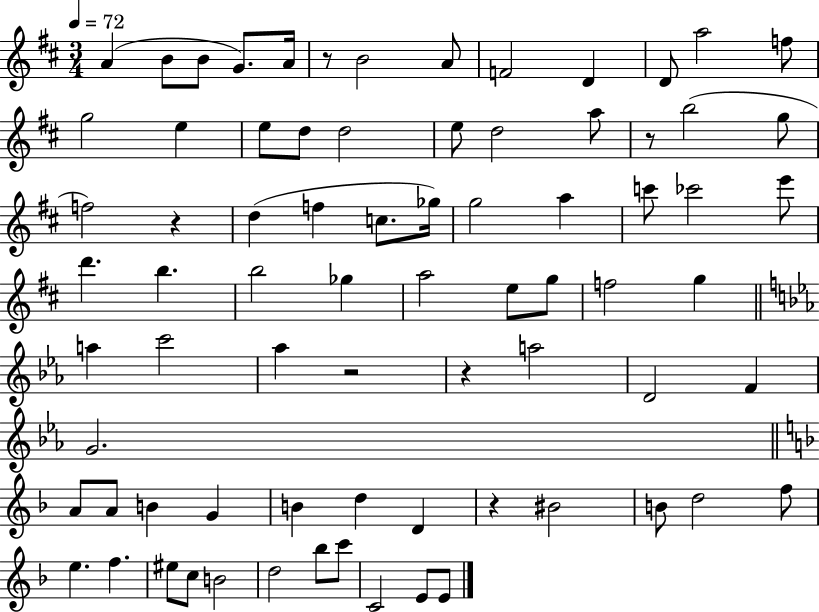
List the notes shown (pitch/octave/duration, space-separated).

A4/q B4/e B4/e G4/e. A4/s R/e B4/h A4/e F4/h D4/q D4/e A5/h F5/e G5/h E5/q E5/e D5/e D5/h E5/e D5/h A5/e R/e B5/h G5/e F5/h R/q D5/q F5/q C5/e. Gb5/s G5/h A5/q C6/e Cb6/h E6/e D6/q. B5/q. B5/h Gb5/q A5/h E5/e G5/e F5/h G5/q A5/q C6/h Ab5/q R/h R/q A5/h D4/h F4/q G4/h. A4/e A4/e B4/q G4/q B4/q D5/q D4/q R/q B#4/h B4/e D5/h F5/e E5/q. F5/q. E#5/e C5/e B4/h D5/h Bb5/e C6/e C4/h E4/e E4/e